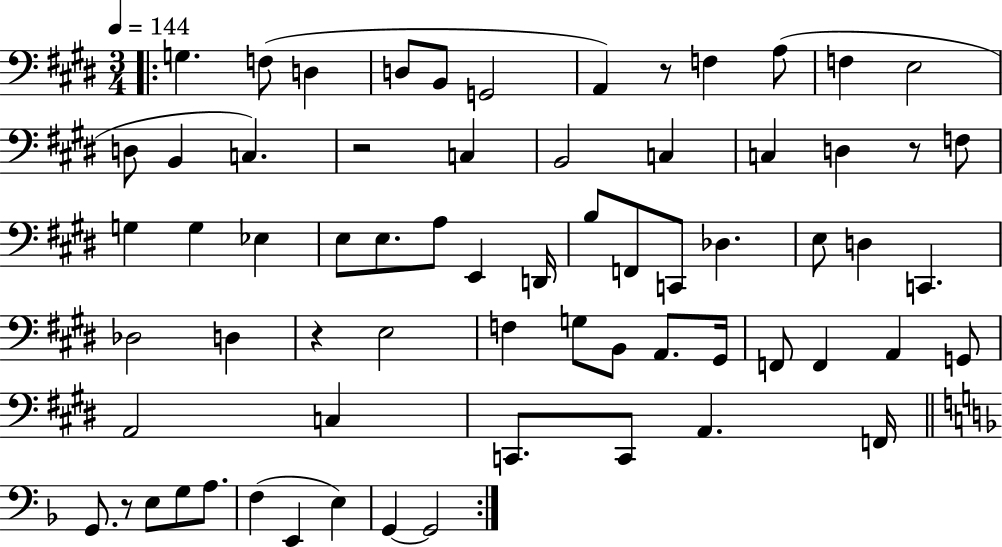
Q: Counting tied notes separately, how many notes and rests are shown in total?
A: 67